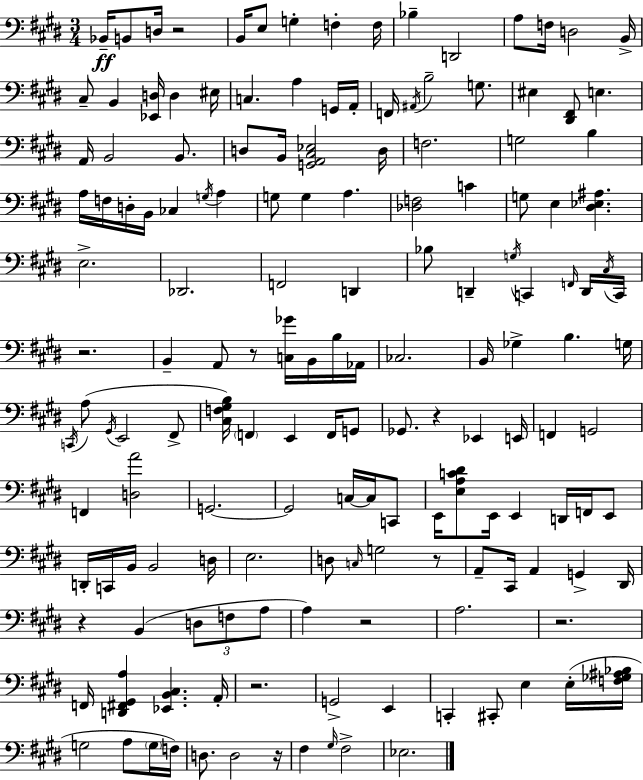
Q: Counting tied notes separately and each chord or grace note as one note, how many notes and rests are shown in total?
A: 158